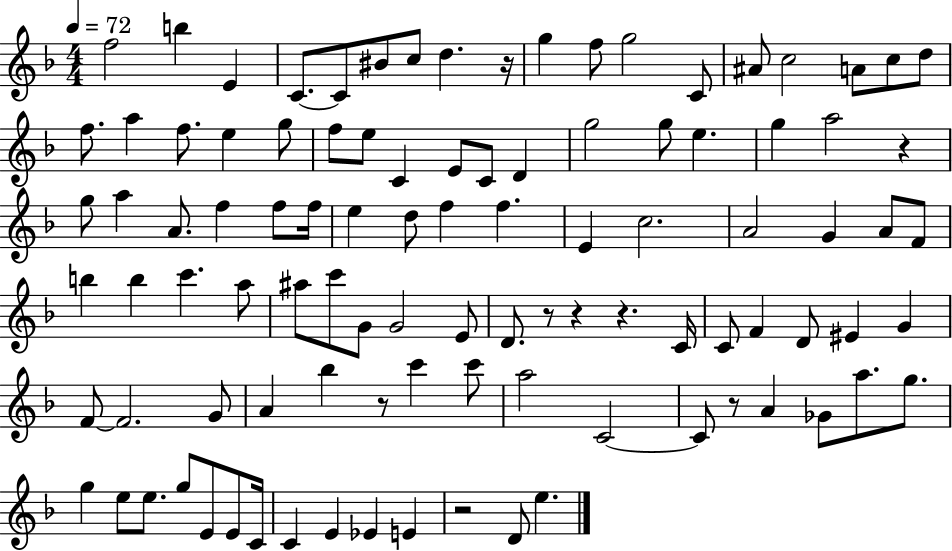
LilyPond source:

{
  \clef treble
  \numericTimeSignature
  \time 4/4
  \key f \major
  \tempo 4 = 72
  f''2 b''4 e'4 | c'8.~ c'8 bis'8 c''8 d''4. r16 | g''4 f''8 g''2 c'8 | ais'8 c''2 a'8 c''8 d''8 | \break f''8. a''4 f''8. e''4 g''8 | f''8 e''8 c'4 e'8 c'8 d'4 | g''2 g''8 e''4. | g''4 a''2 r4 | \break g''8 a''4 a'8. f''4 f''8 f''16 | e''4 d''8 f''4 f''4. | e'4 c''2. | a'2 g'4 a'8 f'8 | \break b''4 b''4 c'''4. a''8 | ais''8 c'''8 g'8 g'2 e'8 | d'8. r8 r4 r4. c'16 | c'8 f'4 d'8 eis'4 g'4 | \break f'8~ f'2. g'8 | a'4 bes''4 r8 c'''4 c'''8 | a''2 c'2~ | c'8 r8 a'4 ges'8 a''8. g''8. | \break g''4 e''8 e''8. g''8 e'8 e'8 c'16 | c'4 e'4 ees'4 e'4 | r2 d'8 e''4. | \bar "|."
}